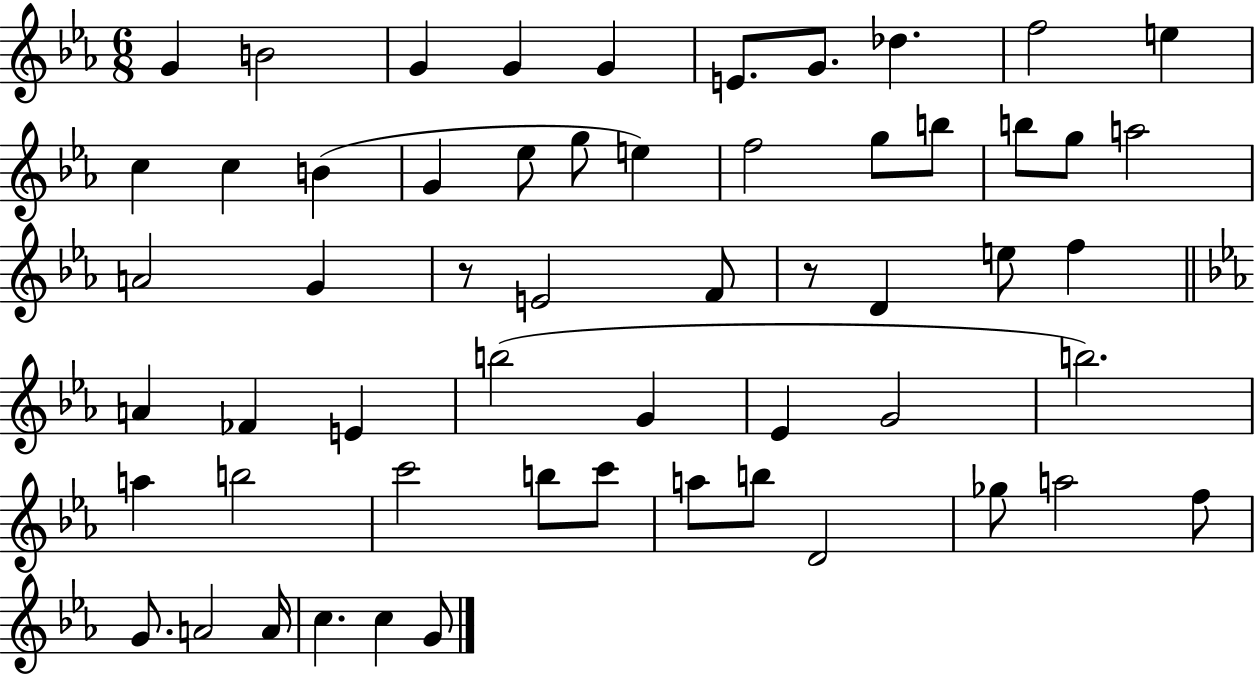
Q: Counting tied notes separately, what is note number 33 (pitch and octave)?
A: E4